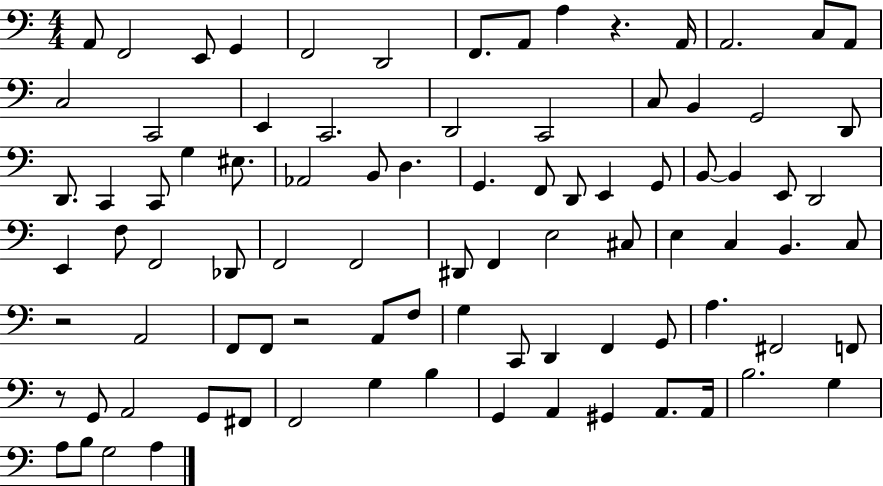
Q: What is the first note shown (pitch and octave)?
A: A2